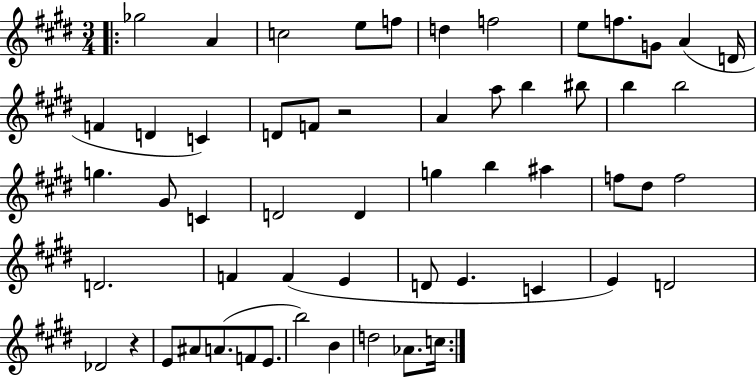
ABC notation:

X:1
T:
M:3/4
L:1/8
K:E
|: _g4 A2 | =c4 e =f | =d2 =f4 | e =f3/2 =G (A2 =D/2 |
=F2 =D2 =C2) | =D =F z4 | A2 a b2 ^b | b2 b4 |
=g3 ^G =C2 | =D4 =D2 | =g2 b2 ^a2 | =f d =f4 |
=D6 | =F2 (=F2 E2 | =D E3 =C2 | E2) =D4 |
_D4 z2 | E ^A (=A3/2 =F E3/2 | b4) B2 | =d4 _A3/2 =c/2 :|